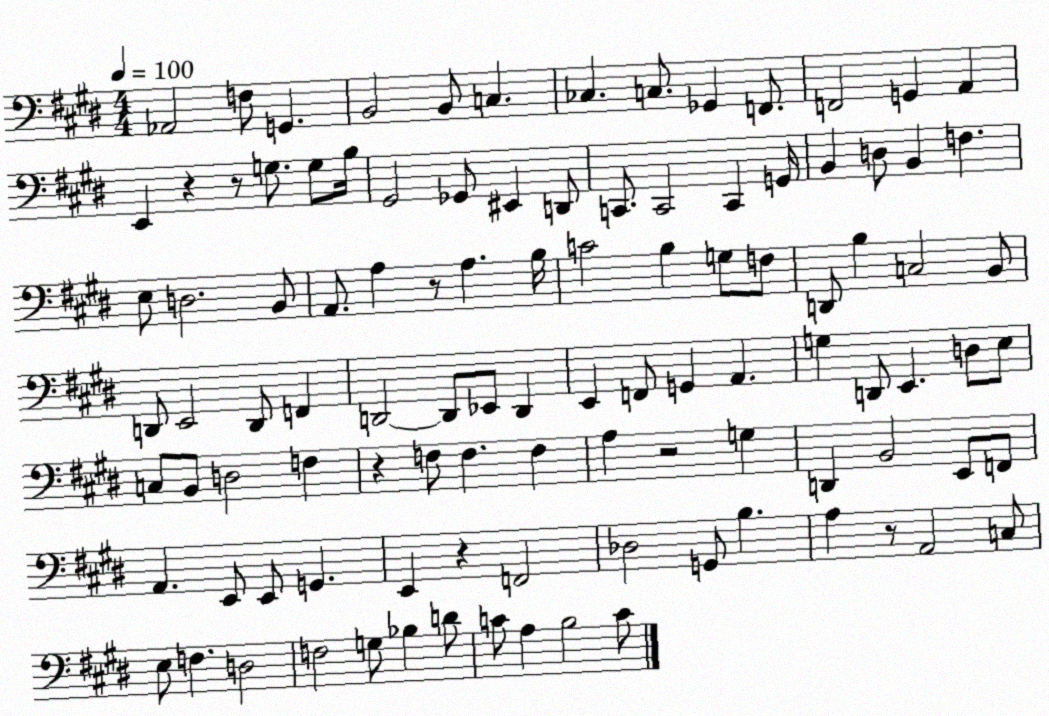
X:1
T:
M:4/4
L:1/8
Q:1/4=100
K:E clef=bass
_A,,4 =F, =G,,3 | B,,4 B,, =C,3 | _C,3 =C,3/2 _G,,2 =F,,3/2 | =F,,4 =G,,2 A,,2 |
E,,2 z2 z =G,3/2 =G, B,/2 | G,,4 _G,, ^E,,2 =D,, | =C,,3/2 =C,,4 =C,,2 =G,,/2 | B,,2 =D, B,,2 =F,3 |
E, =D,6 B,, | A,,3/2 A,2 z A,3 B,/2 | =C4 B,2 =G, =F, | =D,, B,2 =C,4 B,, |
=D,, E,,4 =D,, =F,,2 | =D,,4- =D,, _E,, =D,,2 | E,,2 =F,, =G,,2 A,,3 | =G,2 =D,, E,,3 =D, E, |
=C, B,, =D,4 =F,2 | z2 =F, =F,3 =F,2 | A,2 z4 =G,2 | =D,,2 B,,4 E,, =F,, |
A,,3 E,, E,, =G,,3 | E,,2 z2 =F,,4 | _D,4 =G,, B,3 | A,2 z A,,4 =C, |
E, =F,3 =D,4 | =F,4 =G, _B,2 =D | =C A,2 B,4 =C |]